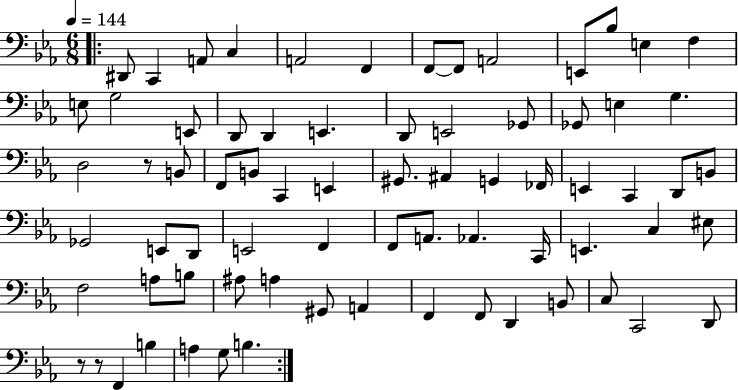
D#2/e C2/q A2/e C3/q A2/h F2/q F2/e F2/e A2/h E2/e Bb3/e E3/q F3/q E3/e G3/h E2/e D2/e D2/q E2/q. D2/e E2/h Gb2/e Gb2/e E3/q G3/q. D3/h R/e B2/e F2/e B2/e C2/q E2/q G#2/e. A#2/q G2/q Fb2/s E2/q C2/q D2/e B2/e Gb2/h E2/e D2/e E2/h F2/q F2/e A2/e. Ab2/q. C2/s E2/q. C3/q E#3/e F3/h A3/e B3/e A#3/e A3/q G#2/e A2/q F2/q F2/e D2/q B2/e C3/e C2/h D2/e R/e R/e F2/q B3/q A3/q G3/e B3/q.